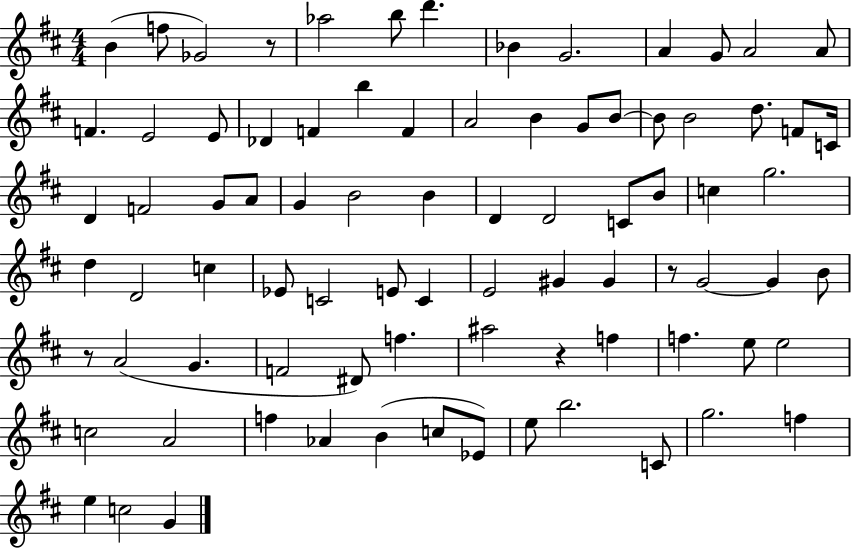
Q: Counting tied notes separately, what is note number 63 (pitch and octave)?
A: E5